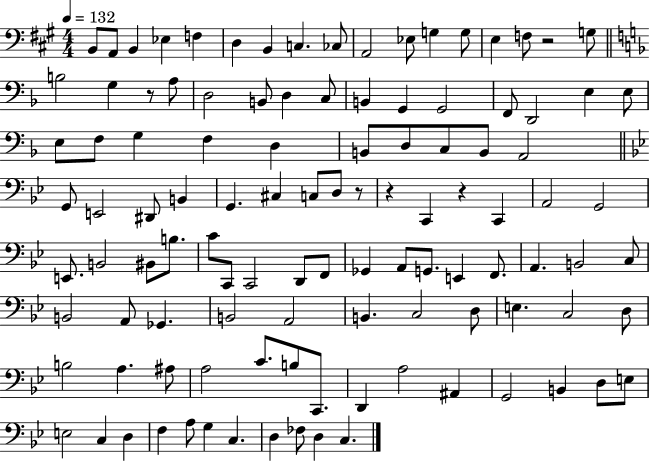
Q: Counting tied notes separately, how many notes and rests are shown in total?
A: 110